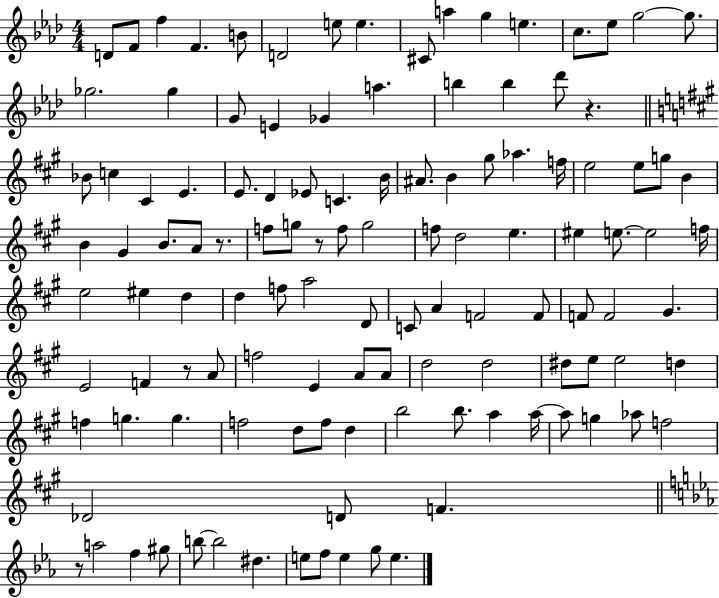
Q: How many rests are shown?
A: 5